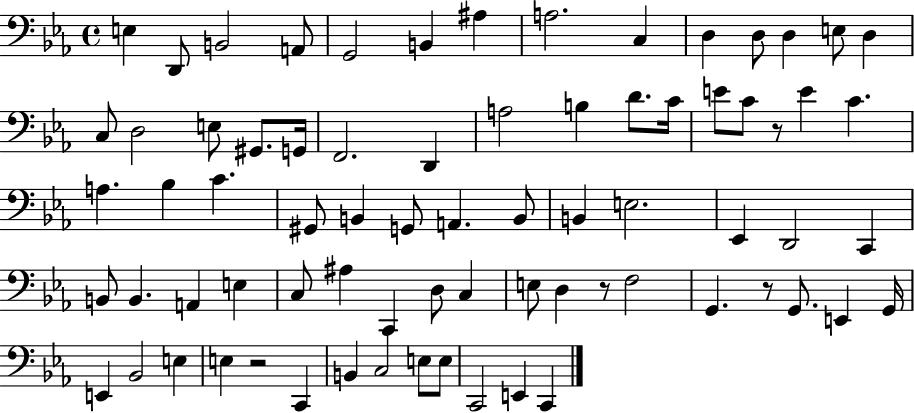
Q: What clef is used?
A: bass